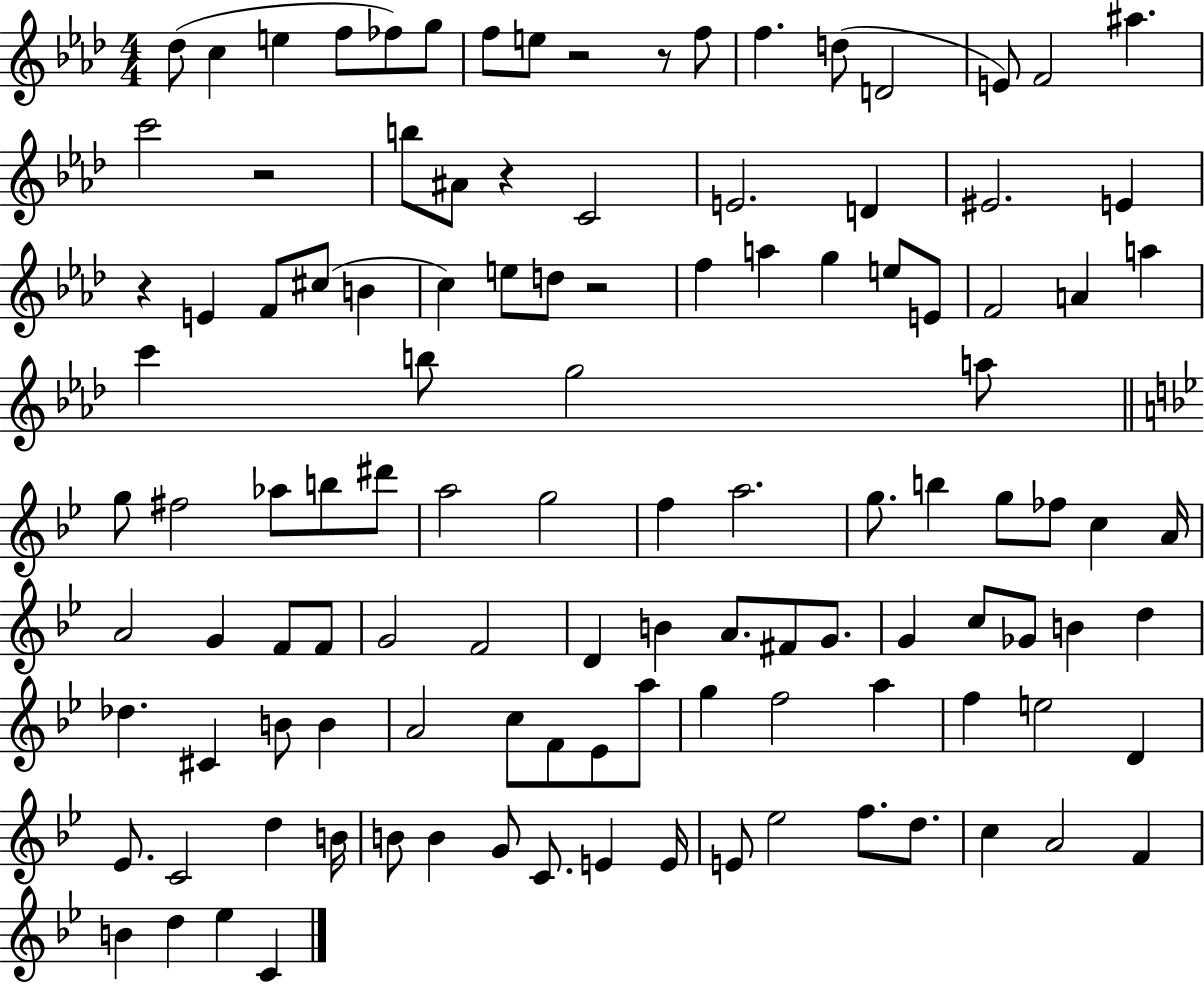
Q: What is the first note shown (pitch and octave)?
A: Db5